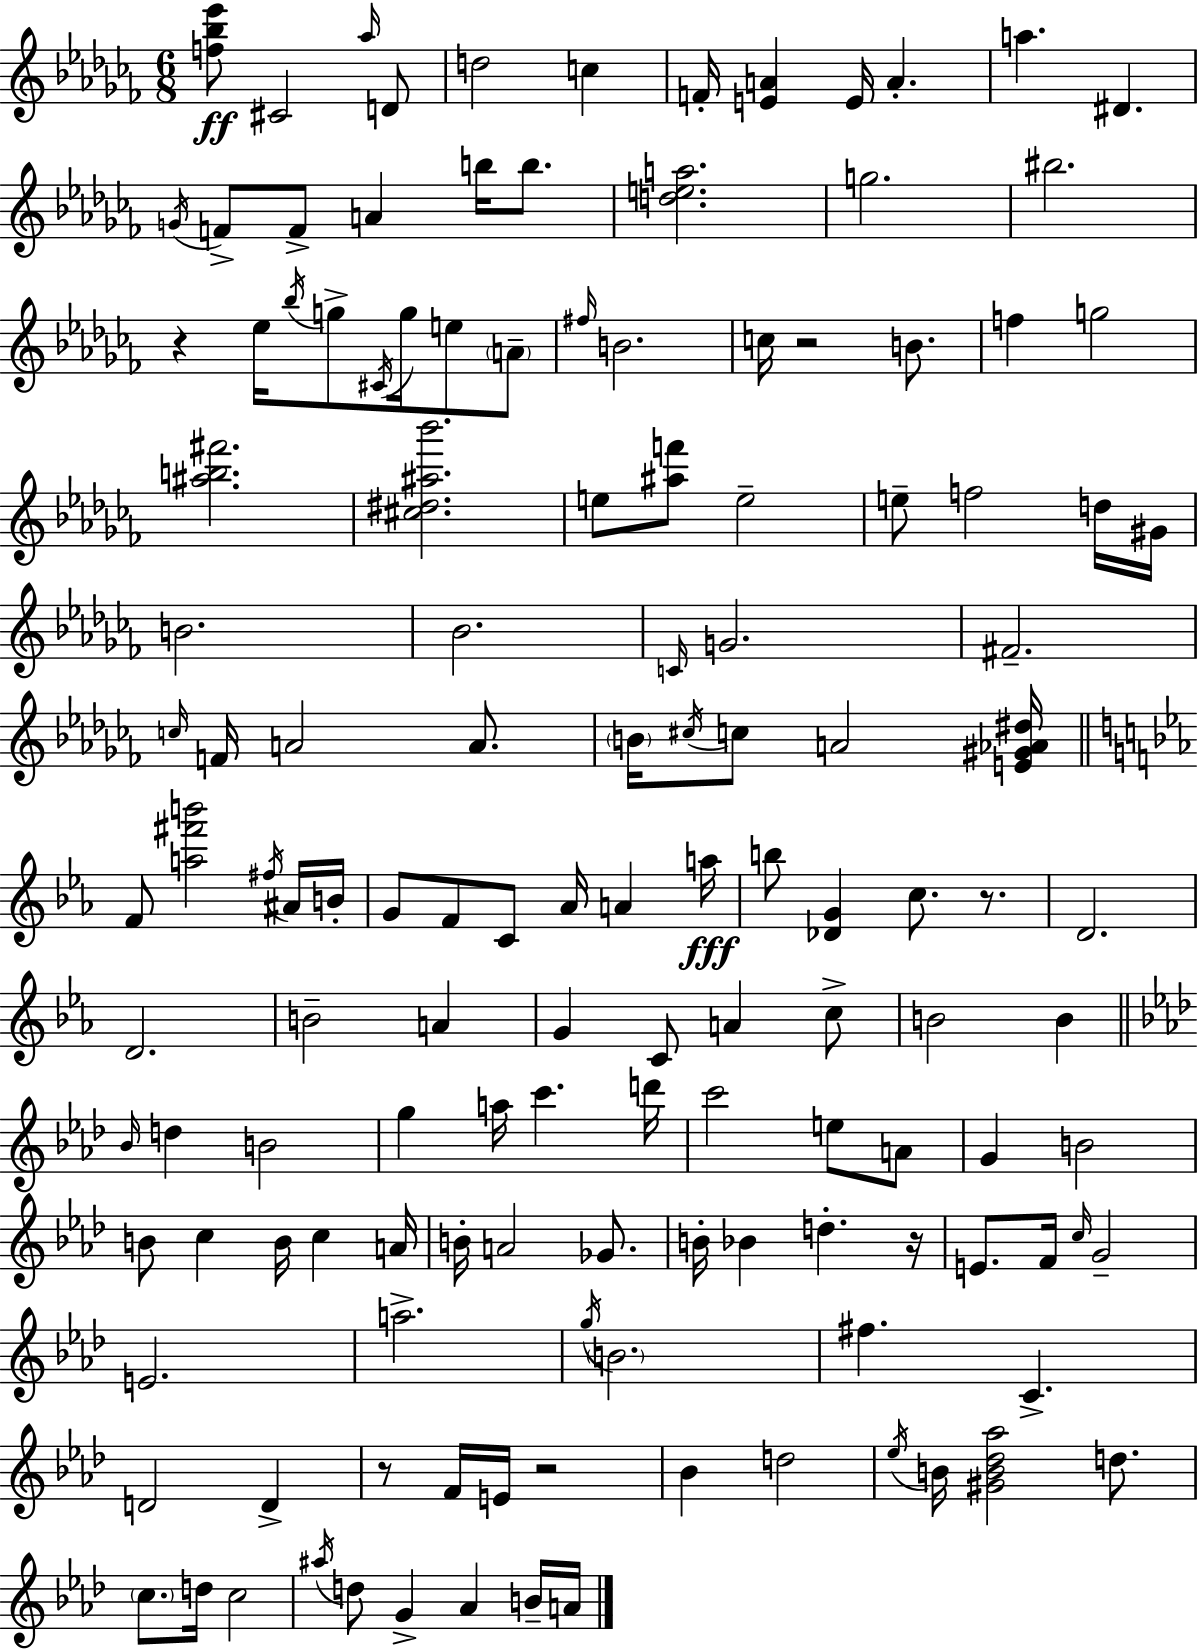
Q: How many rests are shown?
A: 6